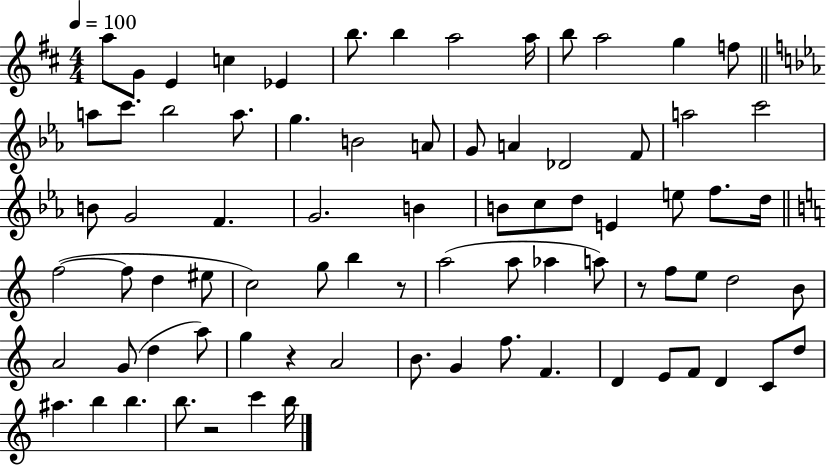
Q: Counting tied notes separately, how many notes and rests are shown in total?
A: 79